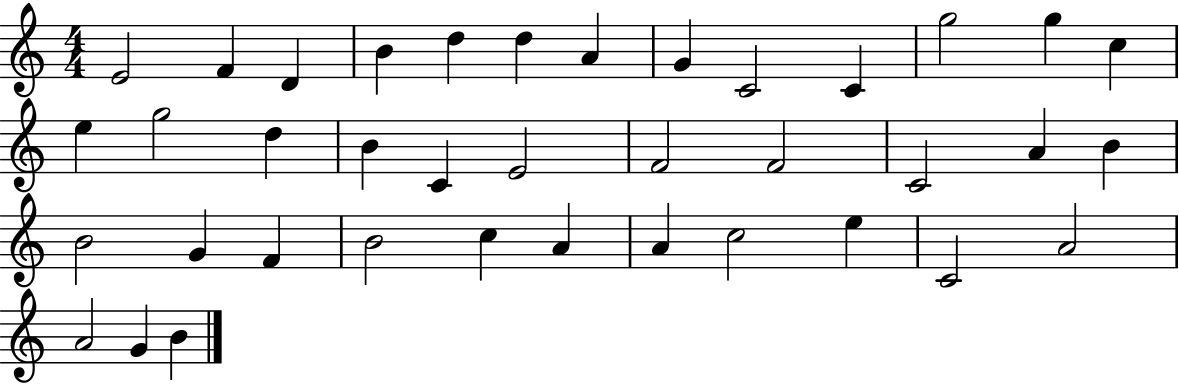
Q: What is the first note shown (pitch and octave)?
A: E4